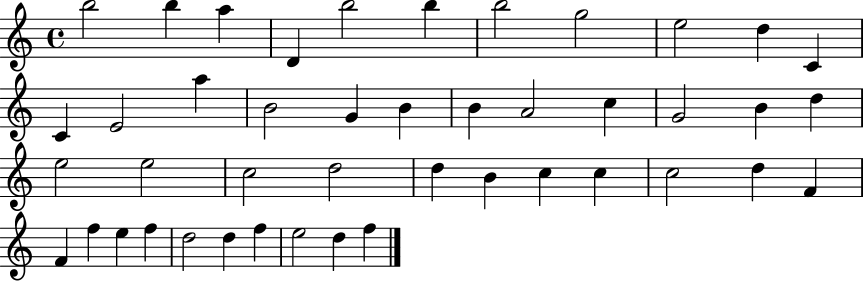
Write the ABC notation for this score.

X:1
T:
M:C
L:1/8
K:C
b4 b2 a2 | D2 b4 b2 | b4 g4 | e4 d2 C2 |
C2 E4 a2 | B4 G2 B2 | B2 A4 c2 | G4 B2 d2 |
e4 e4 | c4 d4 | d2 B2 c2 c2 | c4 d2 F2 |
F2 f2 e2 f2 | d4 d2 f2 | e4 d2 f2 |]